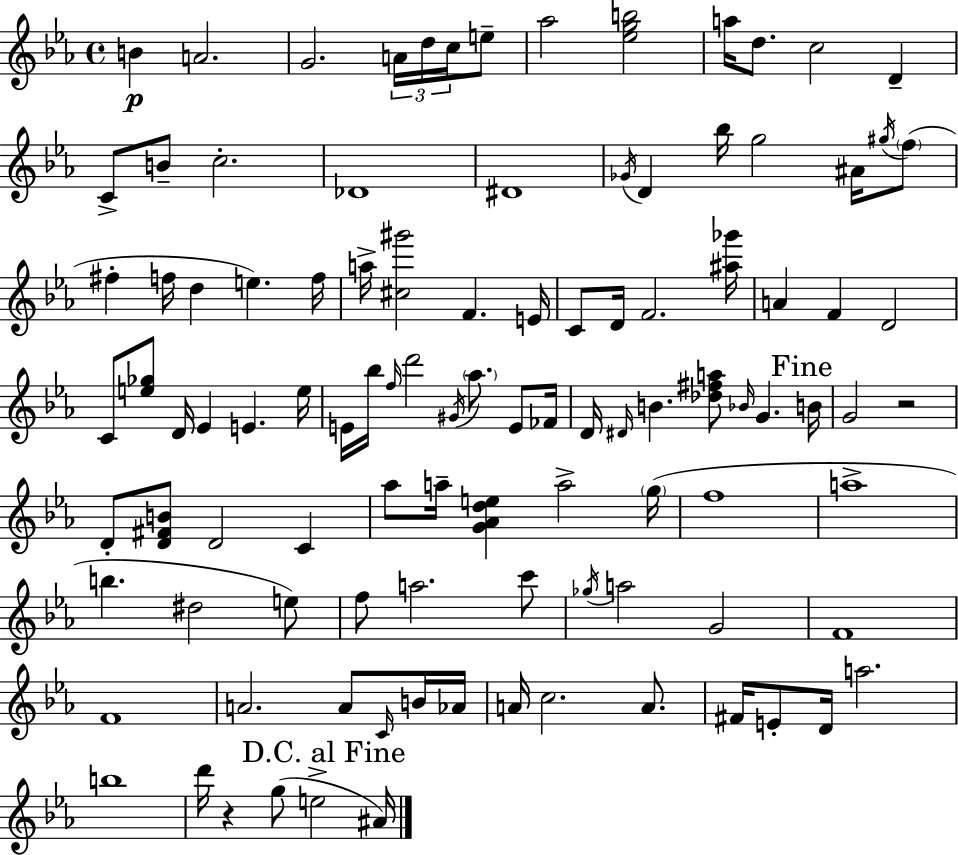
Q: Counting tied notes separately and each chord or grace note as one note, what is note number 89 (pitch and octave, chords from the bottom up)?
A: B4